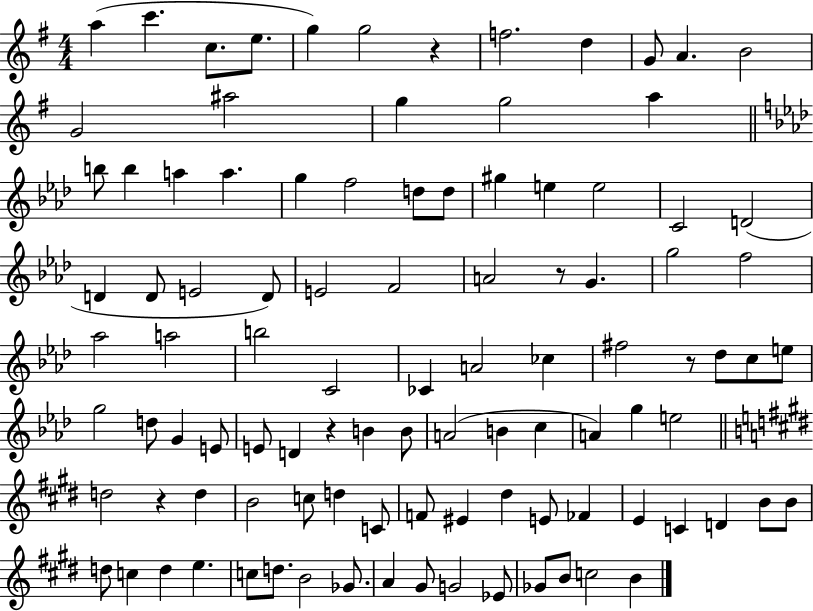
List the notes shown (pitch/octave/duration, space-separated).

A5/q C6/q. C5/e. E5/e. G5/q G5/h R/q F5/h. D5/q G4/e A4/q. B4/h G4/h A#5/h G5/q G5/h A5/q B5/e B5/q A5/q A5/q. G5/q F5/h D5/e D5/e G#5/q E5/q E5/h C4/h D4/h D4/q D4/e E4/h D4/e E4/h F4/h A4/h R/e G4/q. G5/h F5/h Ab5/h A5/h B5/h C4/h Cb4/q A4/h Cb5/q F#5/h R/e Db5/e C5/e E5/e G5/h D5/e G4/q E4/e E4/e D4/q R/q B4/q B4/e A4/h B4/q C5/q A4/q G5/q E5/h D5/h R/q D5/q B4/h C5/e D5/q C4/e F4/e E#4/q D#5/q E4/e Fb4/q E4/q C4/q D4/q B4/e B4/e D5/e C5/q D5/q E5/q. C5/e D5/e. B4/h Gb4/e. A4/q G#4/e G4/h Eb4/e Gb4/e B4/e C5/h B4/q